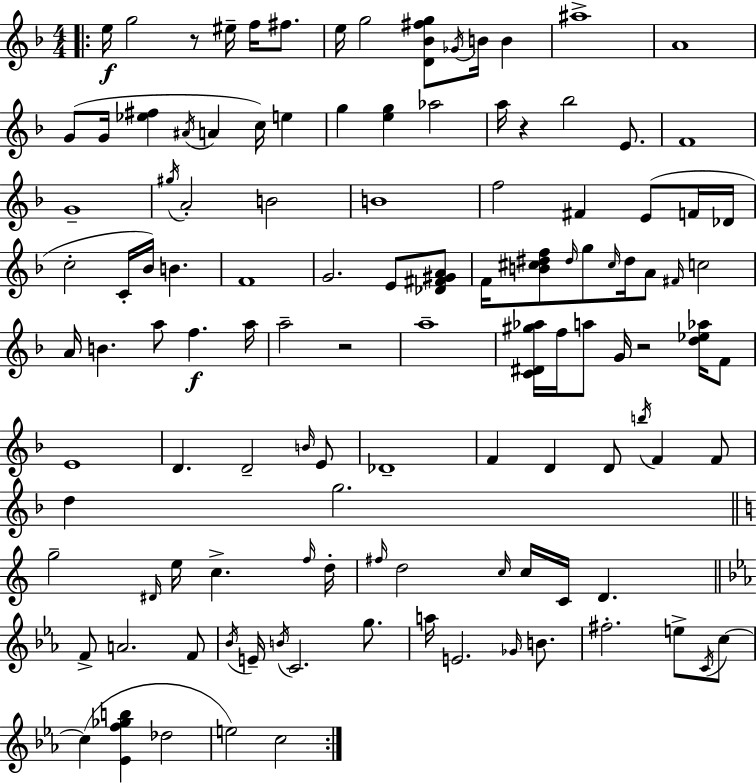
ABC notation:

X:1
T:
M:4/4
L:1/8
K:F
|: !f!e/2 g4 z !tenuto!^e/2 f/2 ^f3/2 | e/2 g4 [DB^fg] {/_G/2} =B/2 =B2 | !accent!^a8 | A8 |
(G G/2 [_e^f]2 {/^A/2} =A2 c/2) =e2 | g2 [eg]2 _a4 | a/2 z2 b4 E3/2 | F8 |
!tenuto!G8 | {/^g/2} .A4 =B4 | =B8 | f4 ^F2 (E =F/2 _D/2 |
.c4 .C/2 B/2) =B3 | F8 | G6 E [_D^F^GA] | F/2 [=B^c^df] {^d/2} g {^c/2} ^d/2 A {^F/2} =c4 |
A/2 =B3 a !f!f3 a/2 | !tenuto!a4 z4 | !tenuto!a8 | [C^D^g_a]/2 f/2 =a =G/2 z4 [=d_e_a]/2 F |
E8 | D3 !tenuto!D4 {=B/2} E | !tenuto!_D8 | F2 D2 D {/=b/2} F2 F |
d2 g6 ||
K:C
!tenuto!g4 {^D/2} e/2 !accent!c3 {f/2} .=d/2 | {^f/2} d4 {c/2} c/2 C/2 D3 ||
K:Eb
!accent!F =A6 F | {/B/2} !tenuto!=E/2 {/=B/2} C6 g3/2 | =a/2 =E6 {_G/2} =B3/2 | .^f6 !accent!=e {/C/2} c- |
(c2 [Ef_g=b]2 _d4 | =e4) c4 :|